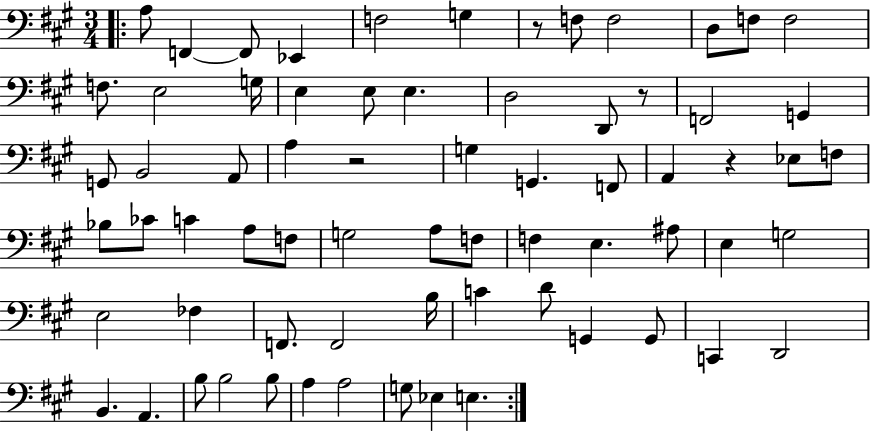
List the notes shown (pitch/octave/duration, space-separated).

A3/e F2/q F2/e Eb2/q F3/h G3/q R/e F3/e F3/h D3/e F3/e F3/h F3/e. E3/h G3/s E3/q E3/e E3/q. D3/h D2/e R/e F2/h G2/q G2/e B2/h A2/e A3/q R/h G3/q G2/q. F2/e A2/q R/q Eb3/e F3/e Bb3/e Cb4/e C4/q A3/e F3/e G3/h A3/e F3/e F3/q E3/q. A#3/e E3/q G3/h E3/h Fb3/q F2/e. F2/h B3/s C4/q D4/e G2/q G2/e C2/q D2/h B2/q. A2/q. B3/e B3/h B3/e A3/q A3/h G3/e Eb3/q E3/q.